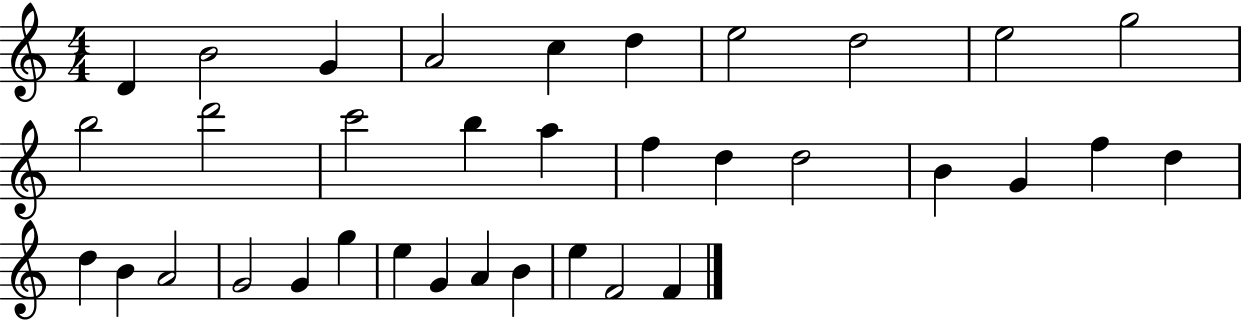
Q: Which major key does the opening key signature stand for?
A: C major